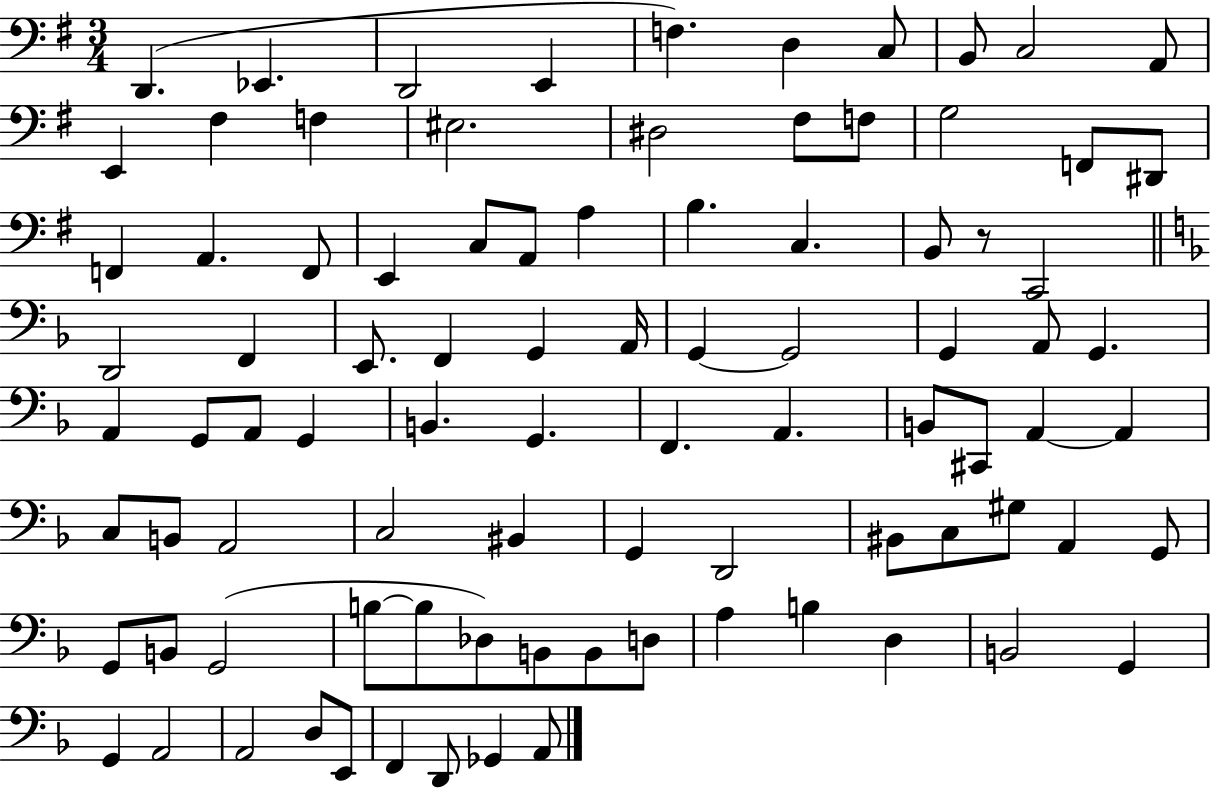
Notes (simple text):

D2/q. Eb2/q. D2/h E2/q F3/q. D3/q C3/e B2/e C3/h A2/e E2/q F#3/q F3/q E#3/h. D#3/h F#3/e F3/e G3/h F2/e D#2/e F2/q A2/q. F2/e E2/q C3/e A2/e A3/q B3/q. C3/q. B2/e R/e C2/h D2/h F2/q E2/e. F2/q G2/q A2/s G2/q G2/h G2/q A2/e G2/q. A2/q G2/e A2/e G2/q B2/q. G2/q. F2/q. A2/q. B2/e C#2/e A2/q A2/q C3/e B2/e A2/h C3/h B#2/q G2/q D2/h B#2/e C3/e G#3/e A2/q G2/e G2/e B2/e G2/h B3/e B3/e Db3/e B2/e B2/e D3/e A3/q B3/q D3/q B2/h G2/q G2/q A2/h A2/h D3/e E2/e F2/q D2/e Gb2/q A2/e